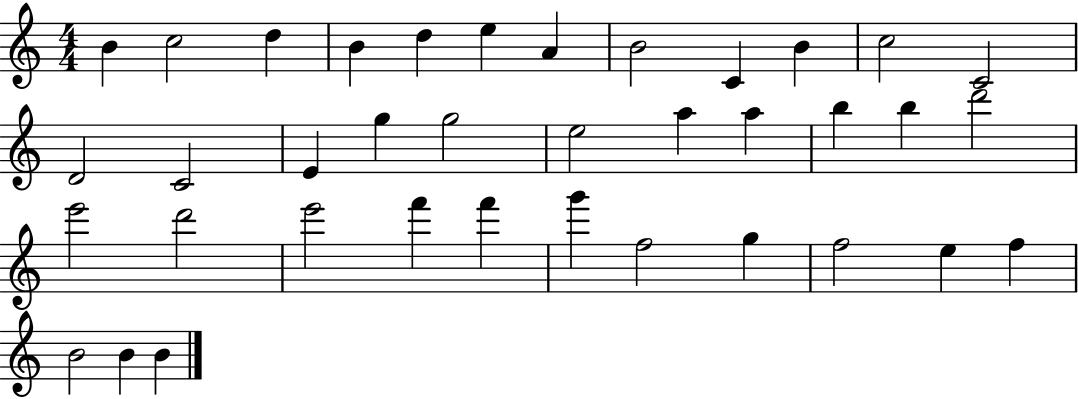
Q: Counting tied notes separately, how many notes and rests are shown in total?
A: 37